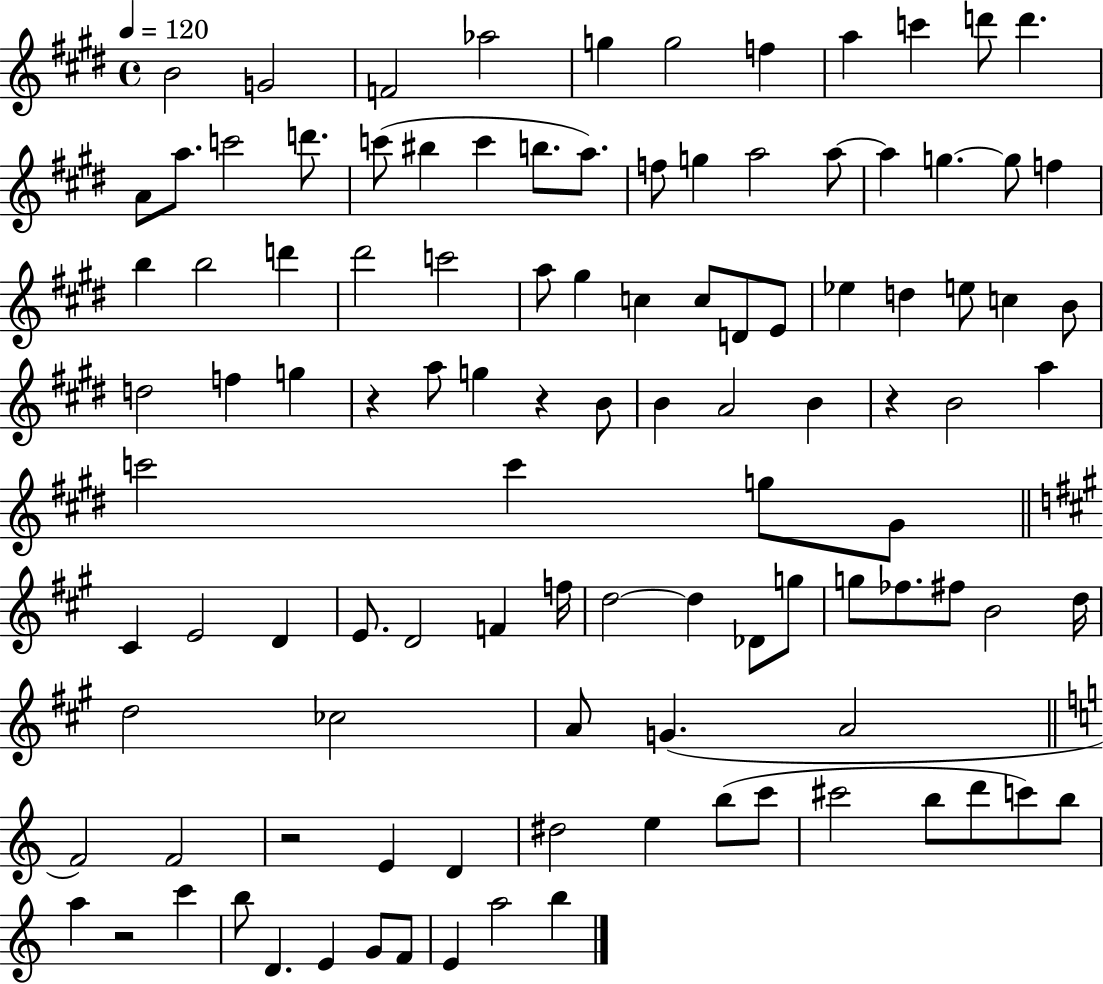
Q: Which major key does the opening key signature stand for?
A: E major